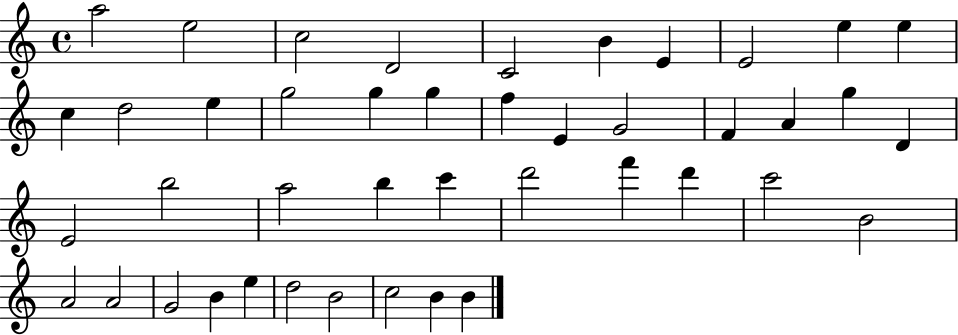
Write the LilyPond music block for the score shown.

{
  \clef treble
  \time 4/4
  \defaultTimeSignature
  \key c \major
  a''2 e''2 | c''2 d'2 | c'2 b'4 e'4 | e'2 e''4 e''4 | \break c''4 d''2 e''4 | g''2 g''4 g''4 | f''4 e'4 g'2 | f'4 a'4 g''4 d'4 | \break e'2 b''2 | a''2 b''4 c'''4 | d'''2 f'''4 d'''4 | c'''2 b'2 | \break a'2 a'2 | g'2 b'4 e''4 | d''2 b'2 | c''2 b'4 b'4 | \break \bar "|."
}